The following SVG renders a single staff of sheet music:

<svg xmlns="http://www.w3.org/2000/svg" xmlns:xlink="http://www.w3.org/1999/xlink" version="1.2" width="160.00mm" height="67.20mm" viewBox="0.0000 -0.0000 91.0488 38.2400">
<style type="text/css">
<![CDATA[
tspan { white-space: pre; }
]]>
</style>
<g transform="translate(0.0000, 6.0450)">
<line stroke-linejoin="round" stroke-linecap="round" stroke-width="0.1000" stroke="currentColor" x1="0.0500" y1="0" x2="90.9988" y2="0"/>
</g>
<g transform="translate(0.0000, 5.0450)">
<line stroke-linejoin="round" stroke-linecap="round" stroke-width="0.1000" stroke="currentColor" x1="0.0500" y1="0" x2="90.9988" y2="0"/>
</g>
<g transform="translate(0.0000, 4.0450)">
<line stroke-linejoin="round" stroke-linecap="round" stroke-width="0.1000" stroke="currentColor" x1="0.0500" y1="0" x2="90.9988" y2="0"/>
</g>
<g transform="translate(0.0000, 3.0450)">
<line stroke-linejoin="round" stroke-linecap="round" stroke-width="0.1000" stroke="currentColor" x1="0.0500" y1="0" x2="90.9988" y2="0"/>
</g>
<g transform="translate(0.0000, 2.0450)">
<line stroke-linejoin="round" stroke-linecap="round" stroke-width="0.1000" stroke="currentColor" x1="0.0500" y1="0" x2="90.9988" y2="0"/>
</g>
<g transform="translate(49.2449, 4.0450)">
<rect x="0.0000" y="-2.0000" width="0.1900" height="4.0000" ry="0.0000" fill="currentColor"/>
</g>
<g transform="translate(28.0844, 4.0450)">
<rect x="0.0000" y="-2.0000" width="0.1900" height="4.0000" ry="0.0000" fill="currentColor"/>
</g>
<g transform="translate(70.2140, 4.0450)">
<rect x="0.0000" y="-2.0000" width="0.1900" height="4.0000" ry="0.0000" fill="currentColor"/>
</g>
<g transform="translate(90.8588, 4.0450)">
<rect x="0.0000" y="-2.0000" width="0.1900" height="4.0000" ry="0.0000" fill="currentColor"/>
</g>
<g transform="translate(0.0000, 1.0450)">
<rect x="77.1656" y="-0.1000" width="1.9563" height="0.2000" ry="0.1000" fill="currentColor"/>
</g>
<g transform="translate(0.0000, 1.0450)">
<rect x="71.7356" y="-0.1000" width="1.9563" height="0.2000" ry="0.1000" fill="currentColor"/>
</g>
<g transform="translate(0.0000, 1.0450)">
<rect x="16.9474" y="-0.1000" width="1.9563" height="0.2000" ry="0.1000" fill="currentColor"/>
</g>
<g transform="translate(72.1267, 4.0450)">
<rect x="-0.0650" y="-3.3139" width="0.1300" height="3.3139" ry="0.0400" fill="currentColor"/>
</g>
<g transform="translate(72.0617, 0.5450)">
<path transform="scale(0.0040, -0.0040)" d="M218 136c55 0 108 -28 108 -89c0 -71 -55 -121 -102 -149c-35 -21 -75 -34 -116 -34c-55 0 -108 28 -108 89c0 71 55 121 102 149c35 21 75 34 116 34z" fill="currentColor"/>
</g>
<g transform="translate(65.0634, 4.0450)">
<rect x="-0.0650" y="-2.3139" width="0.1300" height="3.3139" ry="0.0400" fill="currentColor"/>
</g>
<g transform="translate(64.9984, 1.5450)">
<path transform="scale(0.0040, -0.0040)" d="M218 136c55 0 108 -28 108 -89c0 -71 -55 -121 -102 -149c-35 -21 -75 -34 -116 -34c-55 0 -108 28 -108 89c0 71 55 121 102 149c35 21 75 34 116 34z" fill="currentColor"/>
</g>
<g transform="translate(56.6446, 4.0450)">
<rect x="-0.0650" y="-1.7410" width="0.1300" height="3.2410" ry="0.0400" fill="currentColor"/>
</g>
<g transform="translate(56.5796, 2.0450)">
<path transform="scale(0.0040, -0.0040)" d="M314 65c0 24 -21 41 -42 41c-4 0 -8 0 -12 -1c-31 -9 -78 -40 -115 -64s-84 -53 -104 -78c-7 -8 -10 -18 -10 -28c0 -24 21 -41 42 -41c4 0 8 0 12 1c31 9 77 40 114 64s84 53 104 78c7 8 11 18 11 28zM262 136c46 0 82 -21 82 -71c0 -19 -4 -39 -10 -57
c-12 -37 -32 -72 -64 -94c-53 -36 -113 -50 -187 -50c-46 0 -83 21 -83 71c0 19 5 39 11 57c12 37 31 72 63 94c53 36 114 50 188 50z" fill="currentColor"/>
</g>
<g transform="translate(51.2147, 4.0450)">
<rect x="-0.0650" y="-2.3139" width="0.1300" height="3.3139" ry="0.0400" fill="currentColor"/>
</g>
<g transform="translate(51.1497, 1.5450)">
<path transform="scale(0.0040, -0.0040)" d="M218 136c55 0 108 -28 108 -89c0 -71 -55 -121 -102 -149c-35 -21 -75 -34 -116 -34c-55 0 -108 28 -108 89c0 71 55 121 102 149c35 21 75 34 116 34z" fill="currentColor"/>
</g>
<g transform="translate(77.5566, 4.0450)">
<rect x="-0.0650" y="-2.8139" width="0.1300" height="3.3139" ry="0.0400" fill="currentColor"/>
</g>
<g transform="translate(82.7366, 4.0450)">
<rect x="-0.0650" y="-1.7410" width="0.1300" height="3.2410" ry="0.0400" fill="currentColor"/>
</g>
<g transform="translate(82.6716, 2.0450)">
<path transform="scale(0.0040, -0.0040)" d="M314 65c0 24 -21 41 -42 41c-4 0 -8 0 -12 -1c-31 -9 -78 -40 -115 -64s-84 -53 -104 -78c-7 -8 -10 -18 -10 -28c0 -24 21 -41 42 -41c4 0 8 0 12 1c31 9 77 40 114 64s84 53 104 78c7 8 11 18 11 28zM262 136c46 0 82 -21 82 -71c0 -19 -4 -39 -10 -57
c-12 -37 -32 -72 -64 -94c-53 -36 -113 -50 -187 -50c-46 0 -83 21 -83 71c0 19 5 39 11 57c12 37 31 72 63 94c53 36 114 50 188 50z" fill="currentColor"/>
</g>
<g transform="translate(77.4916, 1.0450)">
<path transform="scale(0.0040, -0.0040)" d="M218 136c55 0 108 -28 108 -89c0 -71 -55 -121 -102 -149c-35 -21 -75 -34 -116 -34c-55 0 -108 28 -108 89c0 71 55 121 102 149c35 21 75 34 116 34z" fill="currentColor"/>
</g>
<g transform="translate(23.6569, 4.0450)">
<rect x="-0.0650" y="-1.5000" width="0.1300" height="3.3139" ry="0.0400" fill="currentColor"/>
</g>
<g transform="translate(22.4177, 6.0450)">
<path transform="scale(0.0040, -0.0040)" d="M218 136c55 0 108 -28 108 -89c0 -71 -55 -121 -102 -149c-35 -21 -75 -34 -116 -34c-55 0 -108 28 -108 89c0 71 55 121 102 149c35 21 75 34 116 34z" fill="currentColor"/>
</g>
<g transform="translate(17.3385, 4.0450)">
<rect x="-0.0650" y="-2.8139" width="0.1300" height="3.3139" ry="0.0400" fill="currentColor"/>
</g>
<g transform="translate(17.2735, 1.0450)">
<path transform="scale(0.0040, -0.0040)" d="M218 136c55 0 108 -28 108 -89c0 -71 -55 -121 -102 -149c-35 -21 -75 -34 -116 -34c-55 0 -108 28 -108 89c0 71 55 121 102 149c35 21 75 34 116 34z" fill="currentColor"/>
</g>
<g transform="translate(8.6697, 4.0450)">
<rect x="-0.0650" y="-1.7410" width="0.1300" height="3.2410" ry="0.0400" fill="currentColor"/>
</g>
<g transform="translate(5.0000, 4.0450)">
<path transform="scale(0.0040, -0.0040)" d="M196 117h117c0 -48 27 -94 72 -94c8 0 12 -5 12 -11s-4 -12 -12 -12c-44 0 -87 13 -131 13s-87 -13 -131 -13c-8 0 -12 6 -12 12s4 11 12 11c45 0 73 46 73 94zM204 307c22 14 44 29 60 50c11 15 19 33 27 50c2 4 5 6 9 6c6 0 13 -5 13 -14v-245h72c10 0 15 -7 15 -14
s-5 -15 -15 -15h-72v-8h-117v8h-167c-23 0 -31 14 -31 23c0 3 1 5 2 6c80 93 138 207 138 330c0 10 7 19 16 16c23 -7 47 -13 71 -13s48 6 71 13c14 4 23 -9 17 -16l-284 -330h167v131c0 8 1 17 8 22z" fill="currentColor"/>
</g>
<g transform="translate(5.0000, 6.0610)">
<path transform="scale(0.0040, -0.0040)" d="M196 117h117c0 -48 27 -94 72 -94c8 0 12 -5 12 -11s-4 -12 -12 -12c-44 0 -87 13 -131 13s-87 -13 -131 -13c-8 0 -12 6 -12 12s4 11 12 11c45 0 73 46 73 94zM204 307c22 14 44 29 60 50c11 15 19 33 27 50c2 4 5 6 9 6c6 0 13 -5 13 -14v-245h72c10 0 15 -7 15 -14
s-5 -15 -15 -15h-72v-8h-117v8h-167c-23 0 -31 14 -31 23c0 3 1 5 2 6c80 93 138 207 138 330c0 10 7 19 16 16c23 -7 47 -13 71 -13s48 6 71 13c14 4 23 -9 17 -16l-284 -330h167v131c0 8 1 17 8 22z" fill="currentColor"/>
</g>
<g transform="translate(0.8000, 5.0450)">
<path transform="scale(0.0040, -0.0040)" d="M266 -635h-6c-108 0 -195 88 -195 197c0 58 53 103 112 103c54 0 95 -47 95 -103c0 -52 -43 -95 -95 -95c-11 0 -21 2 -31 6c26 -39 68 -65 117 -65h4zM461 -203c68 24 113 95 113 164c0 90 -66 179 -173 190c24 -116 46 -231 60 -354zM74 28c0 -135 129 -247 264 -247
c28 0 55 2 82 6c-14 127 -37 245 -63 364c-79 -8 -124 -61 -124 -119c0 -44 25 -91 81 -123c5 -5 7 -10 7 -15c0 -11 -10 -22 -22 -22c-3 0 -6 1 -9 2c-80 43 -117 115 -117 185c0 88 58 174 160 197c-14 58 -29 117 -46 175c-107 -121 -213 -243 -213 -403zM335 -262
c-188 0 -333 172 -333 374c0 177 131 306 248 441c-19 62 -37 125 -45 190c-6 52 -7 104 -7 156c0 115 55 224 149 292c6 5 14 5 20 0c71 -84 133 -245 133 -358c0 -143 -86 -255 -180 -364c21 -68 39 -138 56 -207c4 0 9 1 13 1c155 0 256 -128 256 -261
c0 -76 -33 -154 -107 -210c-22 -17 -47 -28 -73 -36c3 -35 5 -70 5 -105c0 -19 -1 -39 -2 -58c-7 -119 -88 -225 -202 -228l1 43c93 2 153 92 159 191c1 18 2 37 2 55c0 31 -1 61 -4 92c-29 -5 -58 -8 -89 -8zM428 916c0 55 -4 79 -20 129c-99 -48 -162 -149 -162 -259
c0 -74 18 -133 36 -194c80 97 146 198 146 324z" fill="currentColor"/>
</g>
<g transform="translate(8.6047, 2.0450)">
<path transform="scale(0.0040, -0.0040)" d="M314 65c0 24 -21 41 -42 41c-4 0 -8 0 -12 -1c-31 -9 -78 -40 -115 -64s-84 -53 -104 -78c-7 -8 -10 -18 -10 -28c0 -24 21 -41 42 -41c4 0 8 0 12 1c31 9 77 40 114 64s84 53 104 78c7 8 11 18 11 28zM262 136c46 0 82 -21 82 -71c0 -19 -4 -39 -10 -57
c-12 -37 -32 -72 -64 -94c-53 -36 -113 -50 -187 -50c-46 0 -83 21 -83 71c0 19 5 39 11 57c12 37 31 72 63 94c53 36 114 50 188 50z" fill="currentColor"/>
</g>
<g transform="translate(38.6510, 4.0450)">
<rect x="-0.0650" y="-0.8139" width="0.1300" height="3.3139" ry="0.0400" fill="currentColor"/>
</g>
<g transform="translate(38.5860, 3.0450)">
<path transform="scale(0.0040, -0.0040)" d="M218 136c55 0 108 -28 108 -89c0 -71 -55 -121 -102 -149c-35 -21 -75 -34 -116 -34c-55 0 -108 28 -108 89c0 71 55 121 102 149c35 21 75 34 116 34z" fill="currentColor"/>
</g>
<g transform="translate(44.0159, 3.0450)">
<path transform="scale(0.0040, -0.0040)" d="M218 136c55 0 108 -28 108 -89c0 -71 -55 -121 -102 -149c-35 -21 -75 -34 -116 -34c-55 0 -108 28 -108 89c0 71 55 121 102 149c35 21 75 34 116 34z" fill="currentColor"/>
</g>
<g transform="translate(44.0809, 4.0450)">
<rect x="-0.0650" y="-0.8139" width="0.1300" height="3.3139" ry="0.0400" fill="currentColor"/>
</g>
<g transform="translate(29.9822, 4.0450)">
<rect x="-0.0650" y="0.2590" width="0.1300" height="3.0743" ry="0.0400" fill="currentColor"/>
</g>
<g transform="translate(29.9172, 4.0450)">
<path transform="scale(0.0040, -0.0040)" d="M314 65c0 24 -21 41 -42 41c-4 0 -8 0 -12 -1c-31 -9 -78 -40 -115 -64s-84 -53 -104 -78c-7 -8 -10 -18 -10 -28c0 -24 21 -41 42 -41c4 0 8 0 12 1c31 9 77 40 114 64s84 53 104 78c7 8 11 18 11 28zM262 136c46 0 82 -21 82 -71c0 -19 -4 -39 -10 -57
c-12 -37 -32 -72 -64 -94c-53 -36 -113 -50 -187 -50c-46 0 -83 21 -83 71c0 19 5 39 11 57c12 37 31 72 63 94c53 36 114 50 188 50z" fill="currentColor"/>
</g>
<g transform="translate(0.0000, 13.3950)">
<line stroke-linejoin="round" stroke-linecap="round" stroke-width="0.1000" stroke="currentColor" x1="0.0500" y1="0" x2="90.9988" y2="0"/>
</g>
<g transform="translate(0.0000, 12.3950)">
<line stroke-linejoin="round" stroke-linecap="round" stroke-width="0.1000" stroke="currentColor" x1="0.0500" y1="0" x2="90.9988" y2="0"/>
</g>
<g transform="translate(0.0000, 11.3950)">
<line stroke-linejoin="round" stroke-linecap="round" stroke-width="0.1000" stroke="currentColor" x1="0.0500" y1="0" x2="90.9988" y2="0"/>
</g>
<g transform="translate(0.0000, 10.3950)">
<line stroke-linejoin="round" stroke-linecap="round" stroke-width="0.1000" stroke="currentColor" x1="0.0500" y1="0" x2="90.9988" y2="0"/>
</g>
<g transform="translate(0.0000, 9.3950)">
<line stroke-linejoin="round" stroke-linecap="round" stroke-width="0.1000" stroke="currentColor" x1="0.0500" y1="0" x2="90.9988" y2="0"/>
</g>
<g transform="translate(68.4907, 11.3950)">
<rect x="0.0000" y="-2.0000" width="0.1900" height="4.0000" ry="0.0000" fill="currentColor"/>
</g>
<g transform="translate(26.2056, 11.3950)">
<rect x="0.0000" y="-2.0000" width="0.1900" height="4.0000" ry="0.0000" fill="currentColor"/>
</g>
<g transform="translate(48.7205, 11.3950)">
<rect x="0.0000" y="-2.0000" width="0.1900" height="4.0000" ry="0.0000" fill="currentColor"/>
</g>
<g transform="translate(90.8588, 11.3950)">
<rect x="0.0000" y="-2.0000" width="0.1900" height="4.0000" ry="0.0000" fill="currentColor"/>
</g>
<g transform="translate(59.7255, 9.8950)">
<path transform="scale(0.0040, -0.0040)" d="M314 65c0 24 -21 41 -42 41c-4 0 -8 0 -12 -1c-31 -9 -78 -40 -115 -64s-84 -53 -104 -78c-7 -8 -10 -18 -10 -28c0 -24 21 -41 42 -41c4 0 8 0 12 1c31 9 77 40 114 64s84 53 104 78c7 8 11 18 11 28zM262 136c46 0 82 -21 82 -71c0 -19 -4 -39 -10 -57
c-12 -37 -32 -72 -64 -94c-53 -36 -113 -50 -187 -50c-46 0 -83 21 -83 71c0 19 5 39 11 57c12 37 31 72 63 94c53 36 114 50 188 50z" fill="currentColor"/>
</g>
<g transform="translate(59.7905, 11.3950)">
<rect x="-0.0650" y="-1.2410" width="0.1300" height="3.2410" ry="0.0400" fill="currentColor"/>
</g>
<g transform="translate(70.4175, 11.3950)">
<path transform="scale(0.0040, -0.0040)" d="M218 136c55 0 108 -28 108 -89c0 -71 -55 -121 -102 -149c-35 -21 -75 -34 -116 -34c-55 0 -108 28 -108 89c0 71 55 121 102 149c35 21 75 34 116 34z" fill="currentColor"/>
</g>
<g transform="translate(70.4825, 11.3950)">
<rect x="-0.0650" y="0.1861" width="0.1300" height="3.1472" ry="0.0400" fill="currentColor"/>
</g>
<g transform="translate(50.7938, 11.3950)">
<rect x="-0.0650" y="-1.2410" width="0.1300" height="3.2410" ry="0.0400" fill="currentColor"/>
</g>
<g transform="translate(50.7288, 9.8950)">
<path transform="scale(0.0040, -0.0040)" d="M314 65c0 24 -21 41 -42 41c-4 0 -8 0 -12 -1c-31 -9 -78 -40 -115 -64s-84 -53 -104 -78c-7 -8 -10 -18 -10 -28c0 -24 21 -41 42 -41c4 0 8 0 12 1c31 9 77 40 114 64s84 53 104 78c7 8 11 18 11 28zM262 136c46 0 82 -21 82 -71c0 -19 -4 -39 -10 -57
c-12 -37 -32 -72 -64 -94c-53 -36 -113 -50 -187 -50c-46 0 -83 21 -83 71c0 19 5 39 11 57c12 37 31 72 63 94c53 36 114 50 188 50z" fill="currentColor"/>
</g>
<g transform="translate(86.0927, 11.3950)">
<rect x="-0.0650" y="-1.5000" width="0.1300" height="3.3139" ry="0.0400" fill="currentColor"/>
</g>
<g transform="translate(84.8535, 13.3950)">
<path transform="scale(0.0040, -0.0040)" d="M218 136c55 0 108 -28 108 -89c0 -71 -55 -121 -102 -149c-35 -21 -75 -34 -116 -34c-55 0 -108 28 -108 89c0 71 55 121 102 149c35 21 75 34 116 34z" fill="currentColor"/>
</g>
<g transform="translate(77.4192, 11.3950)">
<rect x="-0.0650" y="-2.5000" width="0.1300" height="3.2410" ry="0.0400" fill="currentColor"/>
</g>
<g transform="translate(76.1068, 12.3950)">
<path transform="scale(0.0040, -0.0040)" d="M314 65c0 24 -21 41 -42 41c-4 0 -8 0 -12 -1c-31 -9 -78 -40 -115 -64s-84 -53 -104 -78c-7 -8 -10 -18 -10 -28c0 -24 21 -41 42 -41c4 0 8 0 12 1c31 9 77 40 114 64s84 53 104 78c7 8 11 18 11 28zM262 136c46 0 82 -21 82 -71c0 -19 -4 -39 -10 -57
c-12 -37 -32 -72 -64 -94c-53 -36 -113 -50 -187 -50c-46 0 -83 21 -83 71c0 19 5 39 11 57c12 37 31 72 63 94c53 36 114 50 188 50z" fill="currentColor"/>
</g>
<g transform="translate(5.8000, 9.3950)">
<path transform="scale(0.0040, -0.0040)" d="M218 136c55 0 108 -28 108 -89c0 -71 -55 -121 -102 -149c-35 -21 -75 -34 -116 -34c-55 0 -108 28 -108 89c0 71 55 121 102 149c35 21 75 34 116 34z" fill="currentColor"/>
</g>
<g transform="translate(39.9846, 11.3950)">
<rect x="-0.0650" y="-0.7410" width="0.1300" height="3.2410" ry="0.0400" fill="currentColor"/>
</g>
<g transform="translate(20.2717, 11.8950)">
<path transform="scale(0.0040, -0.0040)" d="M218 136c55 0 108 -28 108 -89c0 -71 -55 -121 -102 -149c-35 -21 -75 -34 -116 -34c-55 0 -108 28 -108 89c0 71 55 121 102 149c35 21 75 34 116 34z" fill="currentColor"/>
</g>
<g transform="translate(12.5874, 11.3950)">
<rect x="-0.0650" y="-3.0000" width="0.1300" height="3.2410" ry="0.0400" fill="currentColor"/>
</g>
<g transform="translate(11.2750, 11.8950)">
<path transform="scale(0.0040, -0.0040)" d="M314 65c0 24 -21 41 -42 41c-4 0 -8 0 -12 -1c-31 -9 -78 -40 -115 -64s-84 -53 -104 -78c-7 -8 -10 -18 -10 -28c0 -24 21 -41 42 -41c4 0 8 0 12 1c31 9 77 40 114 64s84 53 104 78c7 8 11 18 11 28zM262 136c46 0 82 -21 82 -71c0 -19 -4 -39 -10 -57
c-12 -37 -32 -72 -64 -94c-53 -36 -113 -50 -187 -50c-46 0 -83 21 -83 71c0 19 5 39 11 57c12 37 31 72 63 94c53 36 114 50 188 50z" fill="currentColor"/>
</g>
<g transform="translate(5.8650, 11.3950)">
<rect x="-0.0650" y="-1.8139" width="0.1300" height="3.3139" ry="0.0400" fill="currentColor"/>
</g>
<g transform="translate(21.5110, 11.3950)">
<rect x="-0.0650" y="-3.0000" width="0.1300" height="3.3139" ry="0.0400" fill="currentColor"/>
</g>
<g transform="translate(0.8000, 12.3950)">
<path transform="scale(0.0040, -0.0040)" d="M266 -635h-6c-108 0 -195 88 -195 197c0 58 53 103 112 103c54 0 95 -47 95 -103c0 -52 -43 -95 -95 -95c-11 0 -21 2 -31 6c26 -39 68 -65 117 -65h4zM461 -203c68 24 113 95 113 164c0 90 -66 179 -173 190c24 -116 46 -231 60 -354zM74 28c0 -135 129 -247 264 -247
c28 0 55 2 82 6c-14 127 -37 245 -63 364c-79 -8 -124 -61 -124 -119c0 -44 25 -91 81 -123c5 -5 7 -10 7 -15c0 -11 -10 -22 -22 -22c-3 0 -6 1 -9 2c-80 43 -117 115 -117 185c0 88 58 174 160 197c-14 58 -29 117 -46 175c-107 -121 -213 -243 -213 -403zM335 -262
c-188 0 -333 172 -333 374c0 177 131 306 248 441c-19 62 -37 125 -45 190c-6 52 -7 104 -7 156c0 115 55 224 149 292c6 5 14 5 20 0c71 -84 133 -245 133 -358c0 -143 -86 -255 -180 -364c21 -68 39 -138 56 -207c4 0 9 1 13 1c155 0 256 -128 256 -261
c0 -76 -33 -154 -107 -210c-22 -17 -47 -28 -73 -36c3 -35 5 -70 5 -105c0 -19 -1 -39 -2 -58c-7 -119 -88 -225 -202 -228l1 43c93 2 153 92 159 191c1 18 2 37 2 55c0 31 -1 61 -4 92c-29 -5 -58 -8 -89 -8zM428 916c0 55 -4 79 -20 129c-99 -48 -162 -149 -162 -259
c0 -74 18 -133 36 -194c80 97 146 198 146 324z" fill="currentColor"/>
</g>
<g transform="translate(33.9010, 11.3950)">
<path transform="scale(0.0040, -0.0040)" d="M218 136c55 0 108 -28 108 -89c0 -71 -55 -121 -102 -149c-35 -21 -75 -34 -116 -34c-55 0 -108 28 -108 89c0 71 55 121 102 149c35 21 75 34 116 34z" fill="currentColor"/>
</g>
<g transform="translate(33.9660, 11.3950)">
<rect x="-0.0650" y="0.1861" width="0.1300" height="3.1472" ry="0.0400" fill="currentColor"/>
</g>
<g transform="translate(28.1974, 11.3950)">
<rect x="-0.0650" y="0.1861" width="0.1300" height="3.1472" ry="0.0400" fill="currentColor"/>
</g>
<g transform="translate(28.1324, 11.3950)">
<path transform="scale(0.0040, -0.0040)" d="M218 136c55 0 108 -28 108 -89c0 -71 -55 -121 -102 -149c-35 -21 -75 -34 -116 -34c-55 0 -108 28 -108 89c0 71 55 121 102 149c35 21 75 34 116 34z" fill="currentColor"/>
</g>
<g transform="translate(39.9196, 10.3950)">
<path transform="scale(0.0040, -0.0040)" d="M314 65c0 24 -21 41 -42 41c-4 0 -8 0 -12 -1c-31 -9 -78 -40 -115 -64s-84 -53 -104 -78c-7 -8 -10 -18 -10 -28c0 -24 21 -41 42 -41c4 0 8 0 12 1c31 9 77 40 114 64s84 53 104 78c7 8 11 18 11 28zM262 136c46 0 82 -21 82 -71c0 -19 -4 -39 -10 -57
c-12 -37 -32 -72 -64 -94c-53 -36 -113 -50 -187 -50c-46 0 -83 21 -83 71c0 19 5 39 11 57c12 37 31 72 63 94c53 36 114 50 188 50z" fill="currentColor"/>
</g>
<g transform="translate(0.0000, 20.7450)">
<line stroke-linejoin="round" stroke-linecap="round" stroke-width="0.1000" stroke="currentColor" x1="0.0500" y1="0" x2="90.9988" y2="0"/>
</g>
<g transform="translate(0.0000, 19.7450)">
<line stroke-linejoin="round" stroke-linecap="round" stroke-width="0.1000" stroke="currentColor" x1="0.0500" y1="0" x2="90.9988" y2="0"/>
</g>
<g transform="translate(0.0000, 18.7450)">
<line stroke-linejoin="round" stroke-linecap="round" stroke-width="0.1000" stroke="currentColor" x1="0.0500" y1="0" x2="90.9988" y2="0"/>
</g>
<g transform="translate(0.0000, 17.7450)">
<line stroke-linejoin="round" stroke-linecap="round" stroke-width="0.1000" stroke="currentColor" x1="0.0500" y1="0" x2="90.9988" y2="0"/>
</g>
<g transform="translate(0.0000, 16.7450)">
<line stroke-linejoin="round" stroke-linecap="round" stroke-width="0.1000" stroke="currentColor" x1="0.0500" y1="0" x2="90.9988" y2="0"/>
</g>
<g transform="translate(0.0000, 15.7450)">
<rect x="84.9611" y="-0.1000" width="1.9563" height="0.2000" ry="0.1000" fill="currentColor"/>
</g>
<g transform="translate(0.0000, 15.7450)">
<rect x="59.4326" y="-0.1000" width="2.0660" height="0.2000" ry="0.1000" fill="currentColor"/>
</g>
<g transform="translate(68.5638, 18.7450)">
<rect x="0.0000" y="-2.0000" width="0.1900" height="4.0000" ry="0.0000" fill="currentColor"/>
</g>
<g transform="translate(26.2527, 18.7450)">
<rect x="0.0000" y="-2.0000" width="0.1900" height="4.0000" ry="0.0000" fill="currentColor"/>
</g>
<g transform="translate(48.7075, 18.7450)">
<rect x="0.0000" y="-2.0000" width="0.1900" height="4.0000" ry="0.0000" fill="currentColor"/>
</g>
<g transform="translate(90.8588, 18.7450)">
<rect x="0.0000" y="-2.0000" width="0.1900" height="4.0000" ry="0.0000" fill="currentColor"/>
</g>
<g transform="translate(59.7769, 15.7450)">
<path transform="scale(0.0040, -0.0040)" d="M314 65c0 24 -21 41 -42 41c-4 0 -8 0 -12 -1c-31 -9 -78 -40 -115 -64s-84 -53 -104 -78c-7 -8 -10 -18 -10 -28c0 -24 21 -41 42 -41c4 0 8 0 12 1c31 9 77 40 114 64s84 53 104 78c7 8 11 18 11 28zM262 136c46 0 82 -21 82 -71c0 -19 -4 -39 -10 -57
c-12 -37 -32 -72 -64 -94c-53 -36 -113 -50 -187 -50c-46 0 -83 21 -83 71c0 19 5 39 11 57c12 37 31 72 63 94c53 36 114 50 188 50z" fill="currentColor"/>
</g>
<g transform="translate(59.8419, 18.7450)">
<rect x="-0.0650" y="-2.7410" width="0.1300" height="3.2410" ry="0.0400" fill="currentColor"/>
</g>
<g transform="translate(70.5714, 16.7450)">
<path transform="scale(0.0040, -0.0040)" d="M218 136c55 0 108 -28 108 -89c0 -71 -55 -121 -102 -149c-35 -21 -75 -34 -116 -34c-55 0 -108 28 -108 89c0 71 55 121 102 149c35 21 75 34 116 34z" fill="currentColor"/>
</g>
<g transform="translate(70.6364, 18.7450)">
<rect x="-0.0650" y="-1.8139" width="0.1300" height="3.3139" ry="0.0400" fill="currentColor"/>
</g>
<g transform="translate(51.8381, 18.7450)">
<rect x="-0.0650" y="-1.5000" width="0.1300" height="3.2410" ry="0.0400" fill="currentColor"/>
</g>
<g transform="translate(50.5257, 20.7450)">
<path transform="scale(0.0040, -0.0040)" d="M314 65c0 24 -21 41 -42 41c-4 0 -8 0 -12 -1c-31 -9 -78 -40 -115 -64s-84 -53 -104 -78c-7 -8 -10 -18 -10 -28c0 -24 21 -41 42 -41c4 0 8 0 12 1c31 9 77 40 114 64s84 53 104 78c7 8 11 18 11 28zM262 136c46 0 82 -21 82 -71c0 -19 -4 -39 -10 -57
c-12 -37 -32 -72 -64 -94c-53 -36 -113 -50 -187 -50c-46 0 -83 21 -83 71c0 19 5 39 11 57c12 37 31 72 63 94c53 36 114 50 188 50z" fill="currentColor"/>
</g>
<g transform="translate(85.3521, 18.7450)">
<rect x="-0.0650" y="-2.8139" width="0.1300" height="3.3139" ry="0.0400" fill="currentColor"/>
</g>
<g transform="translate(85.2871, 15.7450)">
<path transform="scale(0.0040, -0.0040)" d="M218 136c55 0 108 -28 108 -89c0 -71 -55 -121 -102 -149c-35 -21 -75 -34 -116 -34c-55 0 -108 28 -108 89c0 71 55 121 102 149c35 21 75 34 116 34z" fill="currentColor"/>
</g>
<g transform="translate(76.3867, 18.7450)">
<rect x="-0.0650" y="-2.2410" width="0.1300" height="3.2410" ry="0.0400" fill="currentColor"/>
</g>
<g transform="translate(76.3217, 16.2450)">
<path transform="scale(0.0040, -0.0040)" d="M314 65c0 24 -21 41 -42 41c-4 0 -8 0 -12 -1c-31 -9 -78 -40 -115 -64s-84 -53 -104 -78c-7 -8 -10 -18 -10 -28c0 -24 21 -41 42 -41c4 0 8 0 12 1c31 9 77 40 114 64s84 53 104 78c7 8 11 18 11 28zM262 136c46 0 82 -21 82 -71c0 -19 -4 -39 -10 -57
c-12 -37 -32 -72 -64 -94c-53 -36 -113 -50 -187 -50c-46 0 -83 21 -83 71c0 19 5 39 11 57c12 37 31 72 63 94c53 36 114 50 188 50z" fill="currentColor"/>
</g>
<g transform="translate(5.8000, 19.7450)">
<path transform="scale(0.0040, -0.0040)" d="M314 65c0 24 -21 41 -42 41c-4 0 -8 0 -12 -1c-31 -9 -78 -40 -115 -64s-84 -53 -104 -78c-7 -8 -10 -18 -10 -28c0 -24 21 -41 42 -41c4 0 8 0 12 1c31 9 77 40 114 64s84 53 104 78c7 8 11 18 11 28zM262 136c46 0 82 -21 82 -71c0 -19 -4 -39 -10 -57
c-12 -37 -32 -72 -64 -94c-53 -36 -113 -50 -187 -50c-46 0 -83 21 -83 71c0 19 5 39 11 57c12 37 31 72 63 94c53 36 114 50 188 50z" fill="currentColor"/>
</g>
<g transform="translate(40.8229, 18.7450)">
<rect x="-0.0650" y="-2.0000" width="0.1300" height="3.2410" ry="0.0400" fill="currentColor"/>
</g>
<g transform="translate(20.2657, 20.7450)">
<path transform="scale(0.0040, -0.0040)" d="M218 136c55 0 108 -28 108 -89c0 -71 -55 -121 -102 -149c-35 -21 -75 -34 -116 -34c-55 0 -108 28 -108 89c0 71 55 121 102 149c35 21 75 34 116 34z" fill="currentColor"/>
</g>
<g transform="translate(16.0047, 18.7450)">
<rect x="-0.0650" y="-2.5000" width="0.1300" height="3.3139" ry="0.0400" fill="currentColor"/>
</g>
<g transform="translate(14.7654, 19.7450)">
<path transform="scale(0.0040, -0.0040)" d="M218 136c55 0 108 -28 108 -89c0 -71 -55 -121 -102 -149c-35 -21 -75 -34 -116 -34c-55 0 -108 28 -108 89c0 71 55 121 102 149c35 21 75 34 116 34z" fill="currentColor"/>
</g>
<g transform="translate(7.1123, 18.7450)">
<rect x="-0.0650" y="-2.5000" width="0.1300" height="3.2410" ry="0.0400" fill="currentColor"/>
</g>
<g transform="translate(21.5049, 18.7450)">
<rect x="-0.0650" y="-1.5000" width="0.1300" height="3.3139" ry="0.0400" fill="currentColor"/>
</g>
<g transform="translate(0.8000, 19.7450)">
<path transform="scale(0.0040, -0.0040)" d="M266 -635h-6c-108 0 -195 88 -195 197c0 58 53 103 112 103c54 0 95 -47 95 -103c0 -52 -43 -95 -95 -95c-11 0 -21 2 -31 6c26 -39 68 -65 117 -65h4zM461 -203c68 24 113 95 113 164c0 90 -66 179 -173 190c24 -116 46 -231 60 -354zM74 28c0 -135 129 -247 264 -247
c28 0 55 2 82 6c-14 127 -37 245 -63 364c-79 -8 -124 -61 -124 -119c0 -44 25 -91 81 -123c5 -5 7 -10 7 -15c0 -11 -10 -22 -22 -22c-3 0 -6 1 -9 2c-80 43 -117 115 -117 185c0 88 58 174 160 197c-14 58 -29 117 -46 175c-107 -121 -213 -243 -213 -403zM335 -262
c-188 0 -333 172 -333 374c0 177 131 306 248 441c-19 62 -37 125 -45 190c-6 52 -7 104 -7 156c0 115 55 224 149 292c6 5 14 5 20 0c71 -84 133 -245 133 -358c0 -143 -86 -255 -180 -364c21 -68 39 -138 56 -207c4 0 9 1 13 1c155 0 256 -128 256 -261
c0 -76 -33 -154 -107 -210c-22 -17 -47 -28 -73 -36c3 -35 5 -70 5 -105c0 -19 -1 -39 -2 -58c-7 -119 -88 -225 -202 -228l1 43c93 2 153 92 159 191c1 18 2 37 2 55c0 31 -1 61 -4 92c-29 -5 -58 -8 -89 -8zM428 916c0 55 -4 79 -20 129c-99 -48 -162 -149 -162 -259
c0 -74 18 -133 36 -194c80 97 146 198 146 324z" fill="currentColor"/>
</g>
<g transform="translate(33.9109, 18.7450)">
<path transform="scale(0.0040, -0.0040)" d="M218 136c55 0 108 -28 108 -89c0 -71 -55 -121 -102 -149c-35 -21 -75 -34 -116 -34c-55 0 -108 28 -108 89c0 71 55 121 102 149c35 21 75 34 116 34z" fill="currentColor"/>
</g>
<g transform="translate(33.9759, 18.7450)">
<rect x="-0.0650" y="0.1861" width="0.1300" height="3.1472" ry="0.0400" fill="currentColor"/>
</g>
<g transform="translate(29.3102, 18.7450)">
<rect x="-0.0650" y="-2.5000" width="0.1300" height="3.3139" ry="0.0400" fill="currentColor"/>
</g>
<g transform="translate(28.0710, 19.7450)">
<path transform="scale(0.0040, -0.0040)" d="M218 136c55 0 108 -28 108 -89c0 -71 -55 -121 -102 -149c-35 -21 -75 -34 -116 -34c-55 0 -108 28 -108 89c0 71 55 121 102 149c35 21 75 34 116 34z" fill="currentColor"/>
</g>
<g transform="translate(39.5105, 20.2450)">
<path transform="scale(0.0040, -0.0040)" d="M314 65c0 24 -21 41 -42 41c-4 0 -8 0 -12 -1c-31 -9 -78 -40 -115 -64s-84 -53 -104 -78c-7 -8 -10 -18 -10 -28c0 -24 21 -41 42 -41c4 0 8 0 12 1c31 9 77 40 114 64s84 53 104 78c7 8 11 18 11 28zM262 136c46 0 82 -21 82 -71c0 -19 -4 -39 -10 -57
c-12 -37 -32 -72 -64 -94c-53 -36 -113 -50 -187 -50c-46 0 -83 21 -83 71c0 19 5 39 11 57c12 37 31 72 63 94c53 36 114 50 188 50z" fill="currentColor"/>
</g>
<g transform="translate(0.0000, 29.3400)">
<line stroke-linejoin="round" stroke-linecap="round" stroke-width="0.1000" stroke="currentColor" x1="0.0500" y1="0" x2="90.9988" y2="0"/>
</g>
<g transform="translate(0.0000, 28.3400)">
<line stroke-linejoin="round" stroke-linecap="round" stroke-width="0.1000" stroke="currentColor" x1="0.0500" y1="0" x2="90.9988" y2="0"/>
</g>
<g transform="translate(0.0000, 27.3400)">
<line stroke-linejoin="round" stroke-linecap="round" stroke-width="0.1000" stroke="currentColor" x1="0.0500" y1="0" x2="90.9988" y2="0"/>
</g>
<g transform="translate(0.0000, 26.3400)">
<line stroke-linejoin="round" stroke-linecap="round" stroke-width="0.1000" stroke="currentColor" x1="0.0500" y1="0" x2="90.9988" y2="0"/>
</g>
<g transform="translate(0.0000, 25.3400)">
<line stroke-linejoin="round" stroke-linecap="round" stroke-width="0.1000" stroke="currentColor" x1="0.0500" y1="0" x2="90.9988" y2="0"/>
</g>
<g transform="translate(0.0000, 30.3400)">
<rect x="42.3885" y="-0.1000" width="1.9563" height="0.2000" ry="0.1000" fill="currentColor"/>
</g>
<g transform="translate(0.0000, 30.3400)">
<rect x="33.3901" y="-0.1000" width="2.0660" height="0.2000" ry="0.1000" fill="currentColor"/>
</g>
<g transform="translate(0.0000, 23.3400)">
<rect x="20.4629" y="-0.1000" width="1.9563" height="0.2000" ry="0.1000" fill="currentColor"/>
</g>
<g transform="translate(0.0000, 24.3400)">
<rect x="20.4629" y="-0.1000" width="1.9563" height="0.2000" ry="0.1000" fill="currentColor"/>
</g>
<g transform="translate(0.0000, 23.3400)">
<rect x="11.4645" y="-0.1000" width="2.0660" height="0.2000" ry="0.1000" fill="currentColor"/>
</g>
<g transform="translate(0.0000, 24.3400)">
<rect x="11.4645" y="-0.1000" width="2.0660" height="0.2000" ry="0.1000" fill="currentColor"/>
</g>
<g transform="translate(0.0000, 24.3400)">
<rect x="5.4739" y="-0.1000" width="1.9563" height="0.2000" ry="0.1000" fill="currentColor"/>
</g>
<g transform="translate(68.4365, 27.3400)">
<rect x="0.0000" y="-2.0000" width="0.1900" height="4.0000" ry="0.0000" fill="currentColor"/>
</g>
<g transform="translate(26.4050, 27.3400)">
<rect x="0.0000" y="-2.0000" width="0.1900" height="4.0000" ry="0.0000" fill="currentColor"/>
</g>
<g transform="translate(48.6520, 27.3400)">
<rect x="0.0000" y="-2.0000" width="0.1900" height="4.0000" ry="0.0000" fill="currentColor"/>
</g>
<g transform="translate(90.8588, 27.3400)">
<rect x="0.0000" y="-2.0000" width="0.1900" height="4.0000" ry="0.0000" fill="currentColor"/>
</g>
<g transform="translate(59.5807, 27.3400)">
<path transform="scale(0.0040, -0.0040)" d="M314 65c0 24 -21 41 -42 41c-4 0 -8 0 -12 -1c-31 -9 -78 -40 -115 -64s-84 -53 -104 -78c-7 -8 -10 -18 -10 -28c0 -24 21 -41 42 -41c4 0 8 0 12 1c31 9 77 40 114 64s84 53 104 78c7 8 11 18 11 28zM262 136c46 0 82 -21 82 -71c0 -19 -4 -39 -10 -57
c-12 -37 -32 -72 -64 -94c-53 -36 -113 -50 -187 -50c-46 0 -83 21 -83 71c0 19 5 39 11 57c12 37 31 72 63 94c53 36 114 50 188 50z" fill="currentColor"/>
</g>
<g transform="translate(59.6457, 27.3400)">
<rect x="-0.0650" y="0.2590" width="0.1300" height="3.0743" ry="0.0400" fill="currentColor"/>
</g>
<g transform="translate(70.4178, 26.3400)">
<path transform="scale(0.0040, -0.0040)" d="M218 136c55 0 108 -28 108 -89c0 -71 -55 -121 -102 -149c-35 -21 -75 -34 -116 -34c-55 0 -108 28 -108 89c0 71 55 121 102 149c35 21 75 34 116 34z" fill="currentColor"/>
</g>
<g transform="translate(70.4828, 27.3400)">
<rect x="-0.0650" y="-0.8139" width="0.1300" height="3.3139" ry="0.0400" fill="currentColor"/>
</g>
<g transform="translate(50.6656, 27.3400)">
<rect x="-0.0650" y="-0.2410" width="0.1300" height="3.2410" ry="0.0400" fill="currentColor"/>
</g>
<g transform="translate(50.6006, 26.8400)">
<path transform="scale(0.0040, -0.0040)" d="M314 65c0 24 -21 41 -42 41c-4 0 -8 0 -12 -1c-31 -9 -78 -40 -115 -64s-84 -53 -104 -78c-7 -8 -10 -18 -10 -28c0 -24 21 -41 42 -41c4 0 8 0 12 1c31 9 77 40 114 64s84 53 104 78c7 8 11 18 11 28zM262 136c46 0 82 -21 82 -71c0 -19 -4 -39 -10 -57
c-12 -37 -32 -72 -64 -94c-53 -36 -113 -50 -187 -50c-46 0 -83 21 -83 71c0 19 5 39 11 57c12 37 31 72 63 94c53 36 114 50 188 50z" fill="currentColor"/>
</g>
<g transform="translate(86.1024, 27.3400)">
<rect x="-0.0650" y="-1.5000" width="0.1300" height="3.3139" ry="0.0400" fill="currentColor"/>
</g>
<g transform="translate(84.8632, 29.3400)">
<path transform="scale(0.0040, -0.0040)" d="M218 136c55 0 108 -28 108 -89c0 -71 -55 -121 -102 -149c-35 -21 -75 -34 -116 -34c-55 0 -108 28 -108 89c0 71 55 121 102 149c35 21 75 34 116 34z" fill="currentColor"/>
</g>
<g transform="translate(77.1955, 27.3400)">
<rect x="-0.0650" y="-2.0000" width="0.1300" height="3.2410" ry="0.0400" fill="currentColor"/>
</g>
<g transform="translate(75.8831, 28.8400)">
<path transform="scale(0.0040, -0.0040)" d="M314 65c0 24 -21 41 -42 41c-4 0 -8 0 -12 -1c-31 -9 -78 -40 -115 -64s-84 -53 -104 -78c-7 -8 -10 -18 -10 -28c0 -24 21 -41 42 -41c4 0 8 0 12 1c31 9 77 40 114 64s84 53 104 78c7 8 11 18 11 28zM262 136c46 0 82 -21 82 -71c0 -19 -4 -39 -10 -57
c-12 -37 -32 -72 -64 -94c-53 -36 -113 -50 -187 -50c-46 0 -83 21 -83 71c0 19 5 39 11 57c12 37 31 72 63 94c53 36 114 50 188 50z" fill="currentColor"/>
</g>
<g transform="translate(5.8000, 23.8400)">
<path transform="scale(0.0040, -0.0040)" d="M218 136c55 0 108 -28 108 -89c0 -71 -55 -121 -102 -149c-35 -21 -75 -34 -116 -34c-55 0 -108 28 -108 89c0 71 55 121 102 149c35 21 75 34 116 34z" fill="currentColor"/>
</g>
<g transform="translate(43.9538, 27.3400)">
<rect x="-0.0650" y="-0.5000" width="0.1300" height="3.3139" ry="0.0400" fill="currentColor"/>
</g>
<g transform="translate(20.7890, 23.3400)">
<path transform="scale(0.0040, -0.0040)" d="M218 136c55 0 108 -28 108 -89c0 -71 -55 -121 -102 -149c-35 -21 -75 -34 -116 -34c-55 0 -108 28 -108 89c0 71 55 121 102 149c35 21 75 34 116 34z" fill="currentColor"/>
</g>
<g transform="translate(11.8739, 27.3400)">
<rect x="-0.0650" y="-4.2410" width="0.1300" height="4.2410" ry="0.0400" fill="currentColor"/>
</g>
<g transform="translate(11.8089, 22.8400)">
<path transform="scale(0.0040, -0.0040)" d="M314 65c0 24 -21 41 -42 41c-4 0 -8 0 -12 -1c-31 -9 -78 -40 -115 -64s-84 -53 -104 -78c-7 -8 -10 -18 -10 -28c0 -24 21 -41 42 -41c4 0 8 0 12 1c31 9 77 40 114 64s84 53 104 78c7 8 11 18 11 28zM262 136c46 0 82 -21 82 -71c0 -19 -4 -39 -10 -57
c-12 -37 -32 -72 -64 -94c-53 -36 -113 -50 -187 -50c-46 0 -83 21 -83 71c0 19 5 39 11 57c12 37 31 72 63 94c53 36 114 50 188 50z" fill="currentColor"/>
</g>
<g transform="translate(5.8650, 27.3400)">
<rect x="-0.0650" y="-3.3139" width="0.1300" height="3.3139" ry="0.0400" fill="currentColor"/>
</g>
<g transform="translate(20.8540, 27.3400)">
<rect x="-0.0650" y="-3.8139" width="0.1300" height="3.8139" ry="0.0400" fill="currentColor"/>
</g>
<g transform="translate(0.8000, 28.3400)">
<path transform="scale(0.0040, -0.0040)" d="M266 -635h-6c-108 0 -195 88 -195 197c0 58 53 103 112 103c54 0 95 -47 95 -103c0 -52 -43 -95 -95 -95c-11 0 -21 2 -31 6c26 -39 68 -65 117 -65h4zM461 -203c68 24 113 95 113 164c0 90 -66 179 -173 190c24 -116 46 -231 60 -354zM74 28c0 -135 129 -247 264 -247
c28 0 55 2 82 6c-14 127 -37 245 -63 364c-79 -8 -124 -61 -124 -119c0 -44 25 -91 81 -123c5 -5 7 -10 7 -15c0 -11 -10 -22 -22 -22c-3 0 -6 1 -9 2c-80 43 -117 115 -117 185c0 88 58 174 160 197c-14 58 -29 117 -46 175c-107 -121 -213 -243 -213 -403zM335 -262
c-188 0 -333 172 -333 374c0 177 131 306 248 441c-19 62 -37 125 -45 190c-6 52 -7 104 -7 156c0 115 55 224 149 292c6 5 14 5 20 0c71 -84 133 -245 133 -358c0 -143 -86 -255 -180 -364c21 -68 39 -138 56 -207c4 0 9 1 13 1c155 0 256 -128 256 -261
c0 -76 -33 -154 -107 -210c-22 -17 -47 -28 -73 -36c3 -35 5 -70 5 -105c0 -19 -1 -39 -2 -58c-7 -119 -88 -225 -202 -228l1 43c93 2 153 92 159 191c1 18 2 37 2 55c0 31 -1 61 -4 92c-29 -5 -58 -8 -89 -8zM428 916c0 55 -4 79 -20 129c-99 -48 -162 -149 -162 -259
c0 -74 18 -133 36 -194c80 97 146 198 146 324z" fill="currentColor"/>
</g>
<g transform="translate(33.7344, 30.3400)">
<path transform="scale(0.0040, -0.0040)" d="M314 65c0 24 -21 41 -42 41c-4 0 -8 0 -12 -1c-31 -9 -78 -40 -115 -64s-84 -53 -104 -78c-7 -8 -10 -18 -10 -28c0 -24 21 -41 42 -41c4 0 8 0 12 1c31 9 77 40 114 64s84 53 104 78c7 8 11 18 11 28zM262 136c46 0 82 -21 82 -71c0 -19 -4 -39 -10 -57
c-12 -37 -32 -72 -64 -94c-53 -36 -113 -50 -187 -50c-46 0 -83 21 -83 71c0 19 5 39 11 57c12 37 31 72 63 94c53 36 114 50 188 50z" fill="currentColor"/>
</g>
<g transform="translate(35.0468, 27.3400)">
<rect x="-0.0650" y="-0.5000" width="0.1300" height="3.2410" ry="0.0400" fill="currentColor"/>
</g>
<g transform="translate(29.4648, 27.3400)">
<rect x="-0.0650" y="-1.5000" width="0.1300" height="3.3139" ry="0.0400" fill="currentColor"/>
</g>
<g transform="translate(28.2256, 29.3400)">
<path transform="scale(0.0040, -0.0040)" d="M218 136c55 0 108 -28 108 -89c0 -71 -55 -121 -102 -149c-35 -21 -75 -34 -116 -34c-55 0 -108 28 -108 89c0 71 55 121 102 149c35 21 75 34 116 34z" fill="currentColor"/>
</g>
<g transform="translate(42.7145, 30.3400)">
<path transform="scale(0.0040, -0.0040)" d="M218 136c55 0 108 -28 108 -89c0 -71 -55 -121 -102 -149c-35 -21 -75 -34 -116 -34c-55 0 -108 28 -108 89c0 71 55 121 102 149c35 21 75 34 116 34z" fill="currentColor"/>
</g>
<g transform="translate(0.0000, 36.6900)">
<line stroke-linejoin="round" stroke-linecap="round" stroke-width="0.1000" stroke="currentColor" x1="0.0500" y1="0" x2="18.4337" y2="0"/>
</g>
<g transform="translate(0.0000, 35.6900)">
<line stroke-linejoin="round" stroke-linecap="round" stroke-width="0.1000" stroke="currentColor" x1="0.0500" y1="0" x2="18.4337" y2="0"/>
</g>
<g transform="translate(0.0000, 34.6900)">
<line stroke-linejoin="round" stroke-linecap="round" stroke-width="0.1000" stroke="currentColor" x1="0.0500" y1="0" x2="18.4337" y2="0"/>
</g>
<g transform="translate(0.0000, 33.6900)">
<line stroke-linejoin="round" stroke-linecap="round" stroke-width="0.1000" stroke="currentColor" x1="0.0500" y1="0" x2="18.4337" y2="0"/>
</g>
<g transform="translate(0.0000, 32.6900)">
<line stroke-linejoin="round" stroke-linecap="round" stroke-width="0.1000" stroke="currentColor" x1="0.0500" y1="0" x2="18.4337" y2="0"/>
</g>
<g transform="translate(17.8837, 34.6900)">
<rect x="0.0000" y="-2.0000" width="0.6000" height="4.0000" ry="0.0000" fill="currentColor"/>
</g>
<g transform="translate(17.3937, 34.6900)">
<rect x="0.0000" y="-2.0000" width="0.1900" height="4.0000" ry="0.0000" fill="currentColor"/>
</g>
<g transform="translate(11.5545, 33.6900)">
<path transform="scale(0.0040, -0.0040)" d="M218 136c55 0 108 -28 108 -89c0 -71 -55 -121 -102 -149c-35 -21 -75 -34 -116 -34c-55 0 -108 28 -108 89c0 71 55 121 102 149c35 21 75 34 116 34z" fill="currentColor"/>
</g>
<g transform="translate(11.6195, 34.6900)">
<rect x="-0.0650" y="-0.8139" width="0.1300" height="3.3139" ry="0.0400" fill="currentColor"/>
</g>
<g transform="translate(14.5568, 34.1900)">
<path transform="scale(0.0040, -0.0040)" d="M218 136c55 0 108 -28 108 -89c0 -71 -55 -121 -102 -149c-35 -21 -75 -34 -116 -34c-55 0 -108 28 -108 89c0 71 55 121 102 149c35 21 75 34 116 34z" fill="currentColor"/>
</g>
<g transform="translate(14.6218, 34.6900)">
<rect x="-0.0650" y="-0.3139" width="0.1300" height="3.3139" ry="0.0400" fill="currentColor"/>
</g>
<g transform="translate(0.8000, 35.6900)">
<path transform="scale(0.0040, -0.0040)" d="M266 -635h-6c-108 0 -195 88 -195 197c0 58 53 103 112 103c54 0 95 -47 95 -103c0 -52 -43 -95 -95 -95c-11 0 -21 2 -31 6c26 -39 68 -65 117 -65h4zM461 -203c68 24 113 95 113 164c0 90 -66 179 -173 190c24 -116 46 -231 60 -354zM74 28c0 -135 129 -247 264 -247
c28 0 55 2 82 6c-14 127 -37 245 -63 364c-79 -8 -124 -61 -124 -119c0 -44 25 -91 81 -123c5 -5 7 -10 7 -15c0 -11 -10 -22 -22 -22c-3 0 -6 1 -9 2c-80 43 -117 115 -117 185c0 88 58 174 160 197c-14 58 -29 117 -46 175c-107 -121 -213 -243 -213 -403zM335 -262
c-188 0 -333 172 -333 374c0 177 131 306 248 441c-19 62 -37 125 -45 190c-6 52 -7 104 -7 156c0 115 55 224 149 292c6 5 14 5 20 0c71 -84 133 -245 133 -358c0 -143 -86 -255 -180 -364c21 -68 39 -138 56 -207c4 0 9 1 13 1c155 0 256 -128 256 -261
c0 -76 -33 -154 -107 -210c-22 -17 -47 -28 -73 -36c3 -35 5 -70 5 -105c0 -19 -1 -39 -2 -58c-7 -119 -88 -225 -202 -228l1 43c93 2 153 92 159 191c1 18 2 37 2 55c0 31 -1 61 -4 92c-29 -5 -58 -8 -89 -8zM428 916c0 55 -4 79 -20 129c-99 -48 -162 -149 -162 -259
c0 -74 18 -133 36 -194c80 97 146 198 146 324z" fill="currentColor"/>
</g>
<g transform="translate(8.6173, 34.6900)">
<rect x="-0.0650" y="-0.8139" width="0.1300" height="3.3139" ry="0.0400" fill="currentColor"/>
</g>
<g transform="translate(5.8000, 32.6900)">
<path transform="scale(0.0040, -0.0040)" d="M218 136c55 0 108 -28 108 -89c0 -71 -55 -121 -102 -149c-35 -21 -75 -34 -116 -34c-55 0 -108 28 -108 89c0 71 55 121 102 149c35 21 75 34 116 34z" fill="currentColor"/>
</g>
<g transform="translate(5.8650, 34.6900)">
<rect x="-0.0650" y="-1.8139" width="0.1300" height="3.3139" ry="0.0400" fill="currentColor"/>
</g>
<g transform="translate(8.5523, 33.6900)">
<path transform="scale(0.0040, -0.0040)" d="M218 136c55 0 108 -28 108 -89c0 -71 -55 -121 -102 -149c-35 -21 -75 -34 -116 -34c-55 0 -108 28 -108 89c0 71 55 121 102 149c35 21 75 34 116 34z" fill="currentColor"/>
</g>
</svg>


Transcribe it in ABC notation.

X:1
T:
M:4/4
L:1/8
K:C
f4 a2 E2 | B4 d2 d2 | g2 f4 g2 | b2 a2 f4 |
f2 A4 A2 | B2 B2 d4 | e4 e4 | B2 G4 E2 |
G4 G2 E2 | G2 B2 F4 | E4 a4 | f2 g4 a2 |
b2 d'4 c'2 | E2 C4 C2 | c4 B4 | d2 F4 E2 |
f2 d2 d2 c2 |]